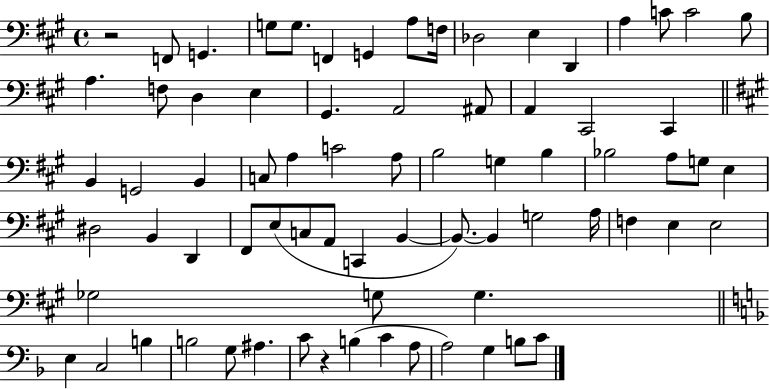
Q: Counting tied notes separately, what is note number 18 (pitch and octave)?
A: D3